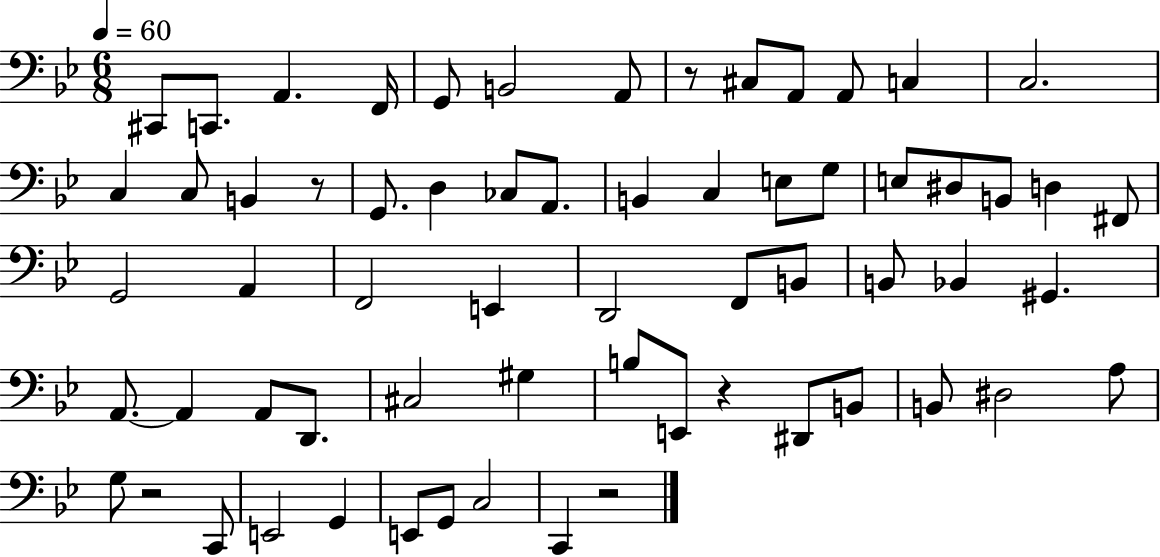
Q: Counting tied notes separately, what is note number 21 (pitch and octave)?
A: C3